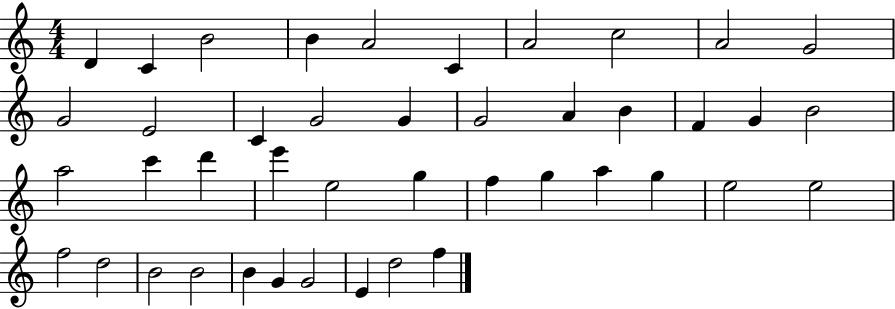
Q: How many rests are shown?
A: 0